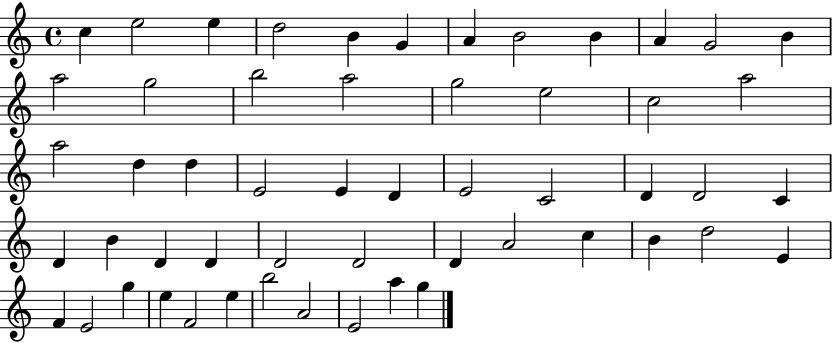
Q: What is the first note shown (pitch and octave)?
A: C5